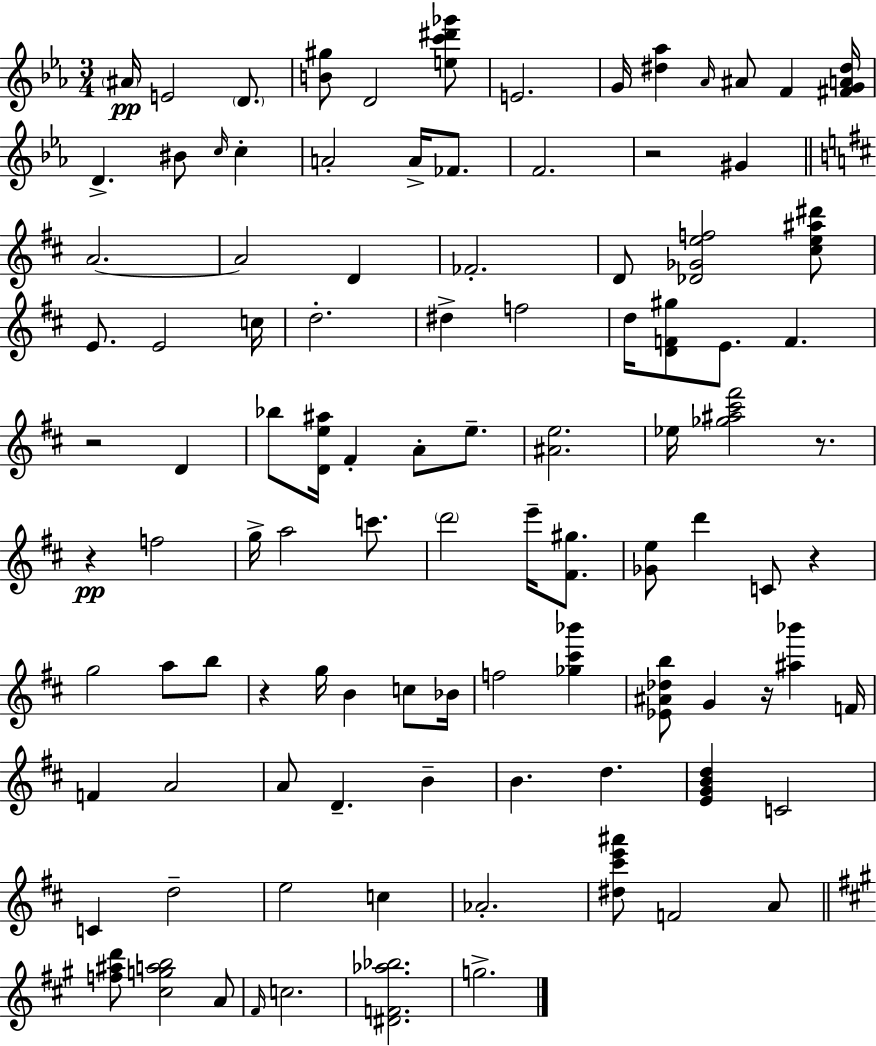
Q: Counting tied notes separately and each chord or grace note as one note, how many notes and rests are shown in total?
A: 102